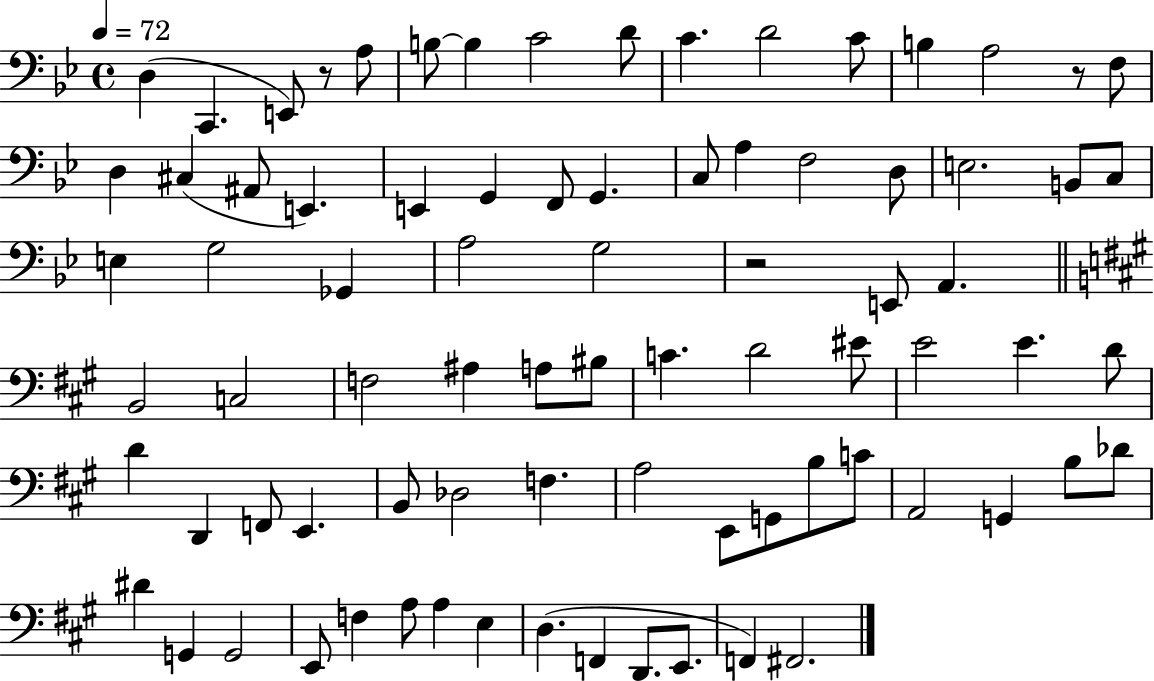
{
  \clef bass
  \time 4/4
  \defaultTimeSignature
  \key bes \major
  \tempo 4 = 72
  d4( c,4. e,8) r8 a8 | b8~ b4 c'2 d'8 | c'4. d'2 c'8 | b4 a2 r8 f8 | \break d4 cis4( ais,8 e,4.) | e,4 g,4 f,8 g,4. | c8 a4 f2 d8 | e2. b,8 c8 | \break e4 g2 ges,4 | a2 g2 | r2 e,8 a,4. | \bar "||" \break \key a \major b,2 c2 | f2 ais4 a8 bis8 | c'4. d'2 eis'8 | e'2 e'4. d'8 | \break d'4 d,4 f,8 e,4. | b,8 des2 f4. | a2 e,8 g,8 b8 c'8 | a,2 g,4 b8 des'8 | \break dis'4 g,4 g,2 | e,8 f4 a8 a4 e4 | d4.( f,4 d,8. e,8. | f,4) fis,2. | \break \bar "|."
}